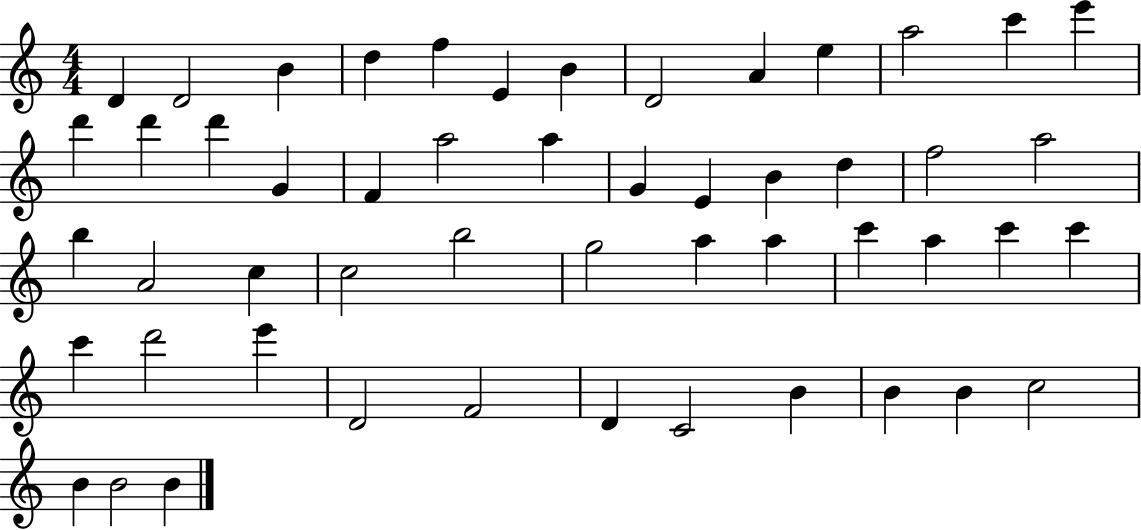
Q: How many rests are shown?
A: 0